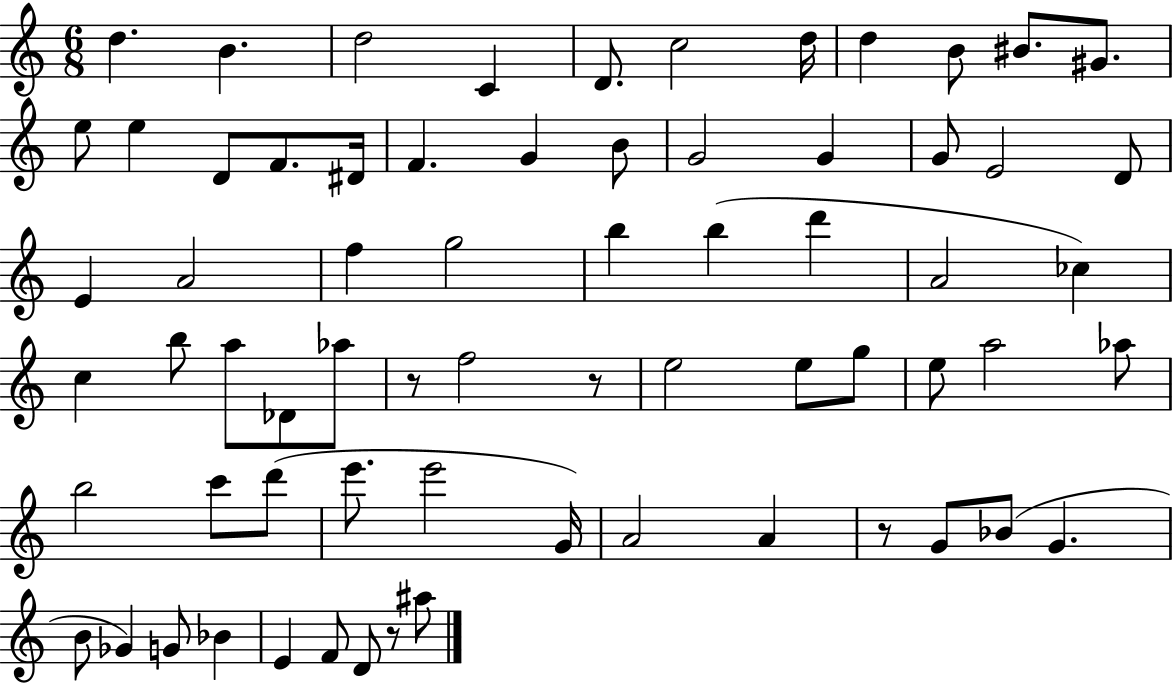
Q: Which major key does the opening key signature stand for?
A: C major